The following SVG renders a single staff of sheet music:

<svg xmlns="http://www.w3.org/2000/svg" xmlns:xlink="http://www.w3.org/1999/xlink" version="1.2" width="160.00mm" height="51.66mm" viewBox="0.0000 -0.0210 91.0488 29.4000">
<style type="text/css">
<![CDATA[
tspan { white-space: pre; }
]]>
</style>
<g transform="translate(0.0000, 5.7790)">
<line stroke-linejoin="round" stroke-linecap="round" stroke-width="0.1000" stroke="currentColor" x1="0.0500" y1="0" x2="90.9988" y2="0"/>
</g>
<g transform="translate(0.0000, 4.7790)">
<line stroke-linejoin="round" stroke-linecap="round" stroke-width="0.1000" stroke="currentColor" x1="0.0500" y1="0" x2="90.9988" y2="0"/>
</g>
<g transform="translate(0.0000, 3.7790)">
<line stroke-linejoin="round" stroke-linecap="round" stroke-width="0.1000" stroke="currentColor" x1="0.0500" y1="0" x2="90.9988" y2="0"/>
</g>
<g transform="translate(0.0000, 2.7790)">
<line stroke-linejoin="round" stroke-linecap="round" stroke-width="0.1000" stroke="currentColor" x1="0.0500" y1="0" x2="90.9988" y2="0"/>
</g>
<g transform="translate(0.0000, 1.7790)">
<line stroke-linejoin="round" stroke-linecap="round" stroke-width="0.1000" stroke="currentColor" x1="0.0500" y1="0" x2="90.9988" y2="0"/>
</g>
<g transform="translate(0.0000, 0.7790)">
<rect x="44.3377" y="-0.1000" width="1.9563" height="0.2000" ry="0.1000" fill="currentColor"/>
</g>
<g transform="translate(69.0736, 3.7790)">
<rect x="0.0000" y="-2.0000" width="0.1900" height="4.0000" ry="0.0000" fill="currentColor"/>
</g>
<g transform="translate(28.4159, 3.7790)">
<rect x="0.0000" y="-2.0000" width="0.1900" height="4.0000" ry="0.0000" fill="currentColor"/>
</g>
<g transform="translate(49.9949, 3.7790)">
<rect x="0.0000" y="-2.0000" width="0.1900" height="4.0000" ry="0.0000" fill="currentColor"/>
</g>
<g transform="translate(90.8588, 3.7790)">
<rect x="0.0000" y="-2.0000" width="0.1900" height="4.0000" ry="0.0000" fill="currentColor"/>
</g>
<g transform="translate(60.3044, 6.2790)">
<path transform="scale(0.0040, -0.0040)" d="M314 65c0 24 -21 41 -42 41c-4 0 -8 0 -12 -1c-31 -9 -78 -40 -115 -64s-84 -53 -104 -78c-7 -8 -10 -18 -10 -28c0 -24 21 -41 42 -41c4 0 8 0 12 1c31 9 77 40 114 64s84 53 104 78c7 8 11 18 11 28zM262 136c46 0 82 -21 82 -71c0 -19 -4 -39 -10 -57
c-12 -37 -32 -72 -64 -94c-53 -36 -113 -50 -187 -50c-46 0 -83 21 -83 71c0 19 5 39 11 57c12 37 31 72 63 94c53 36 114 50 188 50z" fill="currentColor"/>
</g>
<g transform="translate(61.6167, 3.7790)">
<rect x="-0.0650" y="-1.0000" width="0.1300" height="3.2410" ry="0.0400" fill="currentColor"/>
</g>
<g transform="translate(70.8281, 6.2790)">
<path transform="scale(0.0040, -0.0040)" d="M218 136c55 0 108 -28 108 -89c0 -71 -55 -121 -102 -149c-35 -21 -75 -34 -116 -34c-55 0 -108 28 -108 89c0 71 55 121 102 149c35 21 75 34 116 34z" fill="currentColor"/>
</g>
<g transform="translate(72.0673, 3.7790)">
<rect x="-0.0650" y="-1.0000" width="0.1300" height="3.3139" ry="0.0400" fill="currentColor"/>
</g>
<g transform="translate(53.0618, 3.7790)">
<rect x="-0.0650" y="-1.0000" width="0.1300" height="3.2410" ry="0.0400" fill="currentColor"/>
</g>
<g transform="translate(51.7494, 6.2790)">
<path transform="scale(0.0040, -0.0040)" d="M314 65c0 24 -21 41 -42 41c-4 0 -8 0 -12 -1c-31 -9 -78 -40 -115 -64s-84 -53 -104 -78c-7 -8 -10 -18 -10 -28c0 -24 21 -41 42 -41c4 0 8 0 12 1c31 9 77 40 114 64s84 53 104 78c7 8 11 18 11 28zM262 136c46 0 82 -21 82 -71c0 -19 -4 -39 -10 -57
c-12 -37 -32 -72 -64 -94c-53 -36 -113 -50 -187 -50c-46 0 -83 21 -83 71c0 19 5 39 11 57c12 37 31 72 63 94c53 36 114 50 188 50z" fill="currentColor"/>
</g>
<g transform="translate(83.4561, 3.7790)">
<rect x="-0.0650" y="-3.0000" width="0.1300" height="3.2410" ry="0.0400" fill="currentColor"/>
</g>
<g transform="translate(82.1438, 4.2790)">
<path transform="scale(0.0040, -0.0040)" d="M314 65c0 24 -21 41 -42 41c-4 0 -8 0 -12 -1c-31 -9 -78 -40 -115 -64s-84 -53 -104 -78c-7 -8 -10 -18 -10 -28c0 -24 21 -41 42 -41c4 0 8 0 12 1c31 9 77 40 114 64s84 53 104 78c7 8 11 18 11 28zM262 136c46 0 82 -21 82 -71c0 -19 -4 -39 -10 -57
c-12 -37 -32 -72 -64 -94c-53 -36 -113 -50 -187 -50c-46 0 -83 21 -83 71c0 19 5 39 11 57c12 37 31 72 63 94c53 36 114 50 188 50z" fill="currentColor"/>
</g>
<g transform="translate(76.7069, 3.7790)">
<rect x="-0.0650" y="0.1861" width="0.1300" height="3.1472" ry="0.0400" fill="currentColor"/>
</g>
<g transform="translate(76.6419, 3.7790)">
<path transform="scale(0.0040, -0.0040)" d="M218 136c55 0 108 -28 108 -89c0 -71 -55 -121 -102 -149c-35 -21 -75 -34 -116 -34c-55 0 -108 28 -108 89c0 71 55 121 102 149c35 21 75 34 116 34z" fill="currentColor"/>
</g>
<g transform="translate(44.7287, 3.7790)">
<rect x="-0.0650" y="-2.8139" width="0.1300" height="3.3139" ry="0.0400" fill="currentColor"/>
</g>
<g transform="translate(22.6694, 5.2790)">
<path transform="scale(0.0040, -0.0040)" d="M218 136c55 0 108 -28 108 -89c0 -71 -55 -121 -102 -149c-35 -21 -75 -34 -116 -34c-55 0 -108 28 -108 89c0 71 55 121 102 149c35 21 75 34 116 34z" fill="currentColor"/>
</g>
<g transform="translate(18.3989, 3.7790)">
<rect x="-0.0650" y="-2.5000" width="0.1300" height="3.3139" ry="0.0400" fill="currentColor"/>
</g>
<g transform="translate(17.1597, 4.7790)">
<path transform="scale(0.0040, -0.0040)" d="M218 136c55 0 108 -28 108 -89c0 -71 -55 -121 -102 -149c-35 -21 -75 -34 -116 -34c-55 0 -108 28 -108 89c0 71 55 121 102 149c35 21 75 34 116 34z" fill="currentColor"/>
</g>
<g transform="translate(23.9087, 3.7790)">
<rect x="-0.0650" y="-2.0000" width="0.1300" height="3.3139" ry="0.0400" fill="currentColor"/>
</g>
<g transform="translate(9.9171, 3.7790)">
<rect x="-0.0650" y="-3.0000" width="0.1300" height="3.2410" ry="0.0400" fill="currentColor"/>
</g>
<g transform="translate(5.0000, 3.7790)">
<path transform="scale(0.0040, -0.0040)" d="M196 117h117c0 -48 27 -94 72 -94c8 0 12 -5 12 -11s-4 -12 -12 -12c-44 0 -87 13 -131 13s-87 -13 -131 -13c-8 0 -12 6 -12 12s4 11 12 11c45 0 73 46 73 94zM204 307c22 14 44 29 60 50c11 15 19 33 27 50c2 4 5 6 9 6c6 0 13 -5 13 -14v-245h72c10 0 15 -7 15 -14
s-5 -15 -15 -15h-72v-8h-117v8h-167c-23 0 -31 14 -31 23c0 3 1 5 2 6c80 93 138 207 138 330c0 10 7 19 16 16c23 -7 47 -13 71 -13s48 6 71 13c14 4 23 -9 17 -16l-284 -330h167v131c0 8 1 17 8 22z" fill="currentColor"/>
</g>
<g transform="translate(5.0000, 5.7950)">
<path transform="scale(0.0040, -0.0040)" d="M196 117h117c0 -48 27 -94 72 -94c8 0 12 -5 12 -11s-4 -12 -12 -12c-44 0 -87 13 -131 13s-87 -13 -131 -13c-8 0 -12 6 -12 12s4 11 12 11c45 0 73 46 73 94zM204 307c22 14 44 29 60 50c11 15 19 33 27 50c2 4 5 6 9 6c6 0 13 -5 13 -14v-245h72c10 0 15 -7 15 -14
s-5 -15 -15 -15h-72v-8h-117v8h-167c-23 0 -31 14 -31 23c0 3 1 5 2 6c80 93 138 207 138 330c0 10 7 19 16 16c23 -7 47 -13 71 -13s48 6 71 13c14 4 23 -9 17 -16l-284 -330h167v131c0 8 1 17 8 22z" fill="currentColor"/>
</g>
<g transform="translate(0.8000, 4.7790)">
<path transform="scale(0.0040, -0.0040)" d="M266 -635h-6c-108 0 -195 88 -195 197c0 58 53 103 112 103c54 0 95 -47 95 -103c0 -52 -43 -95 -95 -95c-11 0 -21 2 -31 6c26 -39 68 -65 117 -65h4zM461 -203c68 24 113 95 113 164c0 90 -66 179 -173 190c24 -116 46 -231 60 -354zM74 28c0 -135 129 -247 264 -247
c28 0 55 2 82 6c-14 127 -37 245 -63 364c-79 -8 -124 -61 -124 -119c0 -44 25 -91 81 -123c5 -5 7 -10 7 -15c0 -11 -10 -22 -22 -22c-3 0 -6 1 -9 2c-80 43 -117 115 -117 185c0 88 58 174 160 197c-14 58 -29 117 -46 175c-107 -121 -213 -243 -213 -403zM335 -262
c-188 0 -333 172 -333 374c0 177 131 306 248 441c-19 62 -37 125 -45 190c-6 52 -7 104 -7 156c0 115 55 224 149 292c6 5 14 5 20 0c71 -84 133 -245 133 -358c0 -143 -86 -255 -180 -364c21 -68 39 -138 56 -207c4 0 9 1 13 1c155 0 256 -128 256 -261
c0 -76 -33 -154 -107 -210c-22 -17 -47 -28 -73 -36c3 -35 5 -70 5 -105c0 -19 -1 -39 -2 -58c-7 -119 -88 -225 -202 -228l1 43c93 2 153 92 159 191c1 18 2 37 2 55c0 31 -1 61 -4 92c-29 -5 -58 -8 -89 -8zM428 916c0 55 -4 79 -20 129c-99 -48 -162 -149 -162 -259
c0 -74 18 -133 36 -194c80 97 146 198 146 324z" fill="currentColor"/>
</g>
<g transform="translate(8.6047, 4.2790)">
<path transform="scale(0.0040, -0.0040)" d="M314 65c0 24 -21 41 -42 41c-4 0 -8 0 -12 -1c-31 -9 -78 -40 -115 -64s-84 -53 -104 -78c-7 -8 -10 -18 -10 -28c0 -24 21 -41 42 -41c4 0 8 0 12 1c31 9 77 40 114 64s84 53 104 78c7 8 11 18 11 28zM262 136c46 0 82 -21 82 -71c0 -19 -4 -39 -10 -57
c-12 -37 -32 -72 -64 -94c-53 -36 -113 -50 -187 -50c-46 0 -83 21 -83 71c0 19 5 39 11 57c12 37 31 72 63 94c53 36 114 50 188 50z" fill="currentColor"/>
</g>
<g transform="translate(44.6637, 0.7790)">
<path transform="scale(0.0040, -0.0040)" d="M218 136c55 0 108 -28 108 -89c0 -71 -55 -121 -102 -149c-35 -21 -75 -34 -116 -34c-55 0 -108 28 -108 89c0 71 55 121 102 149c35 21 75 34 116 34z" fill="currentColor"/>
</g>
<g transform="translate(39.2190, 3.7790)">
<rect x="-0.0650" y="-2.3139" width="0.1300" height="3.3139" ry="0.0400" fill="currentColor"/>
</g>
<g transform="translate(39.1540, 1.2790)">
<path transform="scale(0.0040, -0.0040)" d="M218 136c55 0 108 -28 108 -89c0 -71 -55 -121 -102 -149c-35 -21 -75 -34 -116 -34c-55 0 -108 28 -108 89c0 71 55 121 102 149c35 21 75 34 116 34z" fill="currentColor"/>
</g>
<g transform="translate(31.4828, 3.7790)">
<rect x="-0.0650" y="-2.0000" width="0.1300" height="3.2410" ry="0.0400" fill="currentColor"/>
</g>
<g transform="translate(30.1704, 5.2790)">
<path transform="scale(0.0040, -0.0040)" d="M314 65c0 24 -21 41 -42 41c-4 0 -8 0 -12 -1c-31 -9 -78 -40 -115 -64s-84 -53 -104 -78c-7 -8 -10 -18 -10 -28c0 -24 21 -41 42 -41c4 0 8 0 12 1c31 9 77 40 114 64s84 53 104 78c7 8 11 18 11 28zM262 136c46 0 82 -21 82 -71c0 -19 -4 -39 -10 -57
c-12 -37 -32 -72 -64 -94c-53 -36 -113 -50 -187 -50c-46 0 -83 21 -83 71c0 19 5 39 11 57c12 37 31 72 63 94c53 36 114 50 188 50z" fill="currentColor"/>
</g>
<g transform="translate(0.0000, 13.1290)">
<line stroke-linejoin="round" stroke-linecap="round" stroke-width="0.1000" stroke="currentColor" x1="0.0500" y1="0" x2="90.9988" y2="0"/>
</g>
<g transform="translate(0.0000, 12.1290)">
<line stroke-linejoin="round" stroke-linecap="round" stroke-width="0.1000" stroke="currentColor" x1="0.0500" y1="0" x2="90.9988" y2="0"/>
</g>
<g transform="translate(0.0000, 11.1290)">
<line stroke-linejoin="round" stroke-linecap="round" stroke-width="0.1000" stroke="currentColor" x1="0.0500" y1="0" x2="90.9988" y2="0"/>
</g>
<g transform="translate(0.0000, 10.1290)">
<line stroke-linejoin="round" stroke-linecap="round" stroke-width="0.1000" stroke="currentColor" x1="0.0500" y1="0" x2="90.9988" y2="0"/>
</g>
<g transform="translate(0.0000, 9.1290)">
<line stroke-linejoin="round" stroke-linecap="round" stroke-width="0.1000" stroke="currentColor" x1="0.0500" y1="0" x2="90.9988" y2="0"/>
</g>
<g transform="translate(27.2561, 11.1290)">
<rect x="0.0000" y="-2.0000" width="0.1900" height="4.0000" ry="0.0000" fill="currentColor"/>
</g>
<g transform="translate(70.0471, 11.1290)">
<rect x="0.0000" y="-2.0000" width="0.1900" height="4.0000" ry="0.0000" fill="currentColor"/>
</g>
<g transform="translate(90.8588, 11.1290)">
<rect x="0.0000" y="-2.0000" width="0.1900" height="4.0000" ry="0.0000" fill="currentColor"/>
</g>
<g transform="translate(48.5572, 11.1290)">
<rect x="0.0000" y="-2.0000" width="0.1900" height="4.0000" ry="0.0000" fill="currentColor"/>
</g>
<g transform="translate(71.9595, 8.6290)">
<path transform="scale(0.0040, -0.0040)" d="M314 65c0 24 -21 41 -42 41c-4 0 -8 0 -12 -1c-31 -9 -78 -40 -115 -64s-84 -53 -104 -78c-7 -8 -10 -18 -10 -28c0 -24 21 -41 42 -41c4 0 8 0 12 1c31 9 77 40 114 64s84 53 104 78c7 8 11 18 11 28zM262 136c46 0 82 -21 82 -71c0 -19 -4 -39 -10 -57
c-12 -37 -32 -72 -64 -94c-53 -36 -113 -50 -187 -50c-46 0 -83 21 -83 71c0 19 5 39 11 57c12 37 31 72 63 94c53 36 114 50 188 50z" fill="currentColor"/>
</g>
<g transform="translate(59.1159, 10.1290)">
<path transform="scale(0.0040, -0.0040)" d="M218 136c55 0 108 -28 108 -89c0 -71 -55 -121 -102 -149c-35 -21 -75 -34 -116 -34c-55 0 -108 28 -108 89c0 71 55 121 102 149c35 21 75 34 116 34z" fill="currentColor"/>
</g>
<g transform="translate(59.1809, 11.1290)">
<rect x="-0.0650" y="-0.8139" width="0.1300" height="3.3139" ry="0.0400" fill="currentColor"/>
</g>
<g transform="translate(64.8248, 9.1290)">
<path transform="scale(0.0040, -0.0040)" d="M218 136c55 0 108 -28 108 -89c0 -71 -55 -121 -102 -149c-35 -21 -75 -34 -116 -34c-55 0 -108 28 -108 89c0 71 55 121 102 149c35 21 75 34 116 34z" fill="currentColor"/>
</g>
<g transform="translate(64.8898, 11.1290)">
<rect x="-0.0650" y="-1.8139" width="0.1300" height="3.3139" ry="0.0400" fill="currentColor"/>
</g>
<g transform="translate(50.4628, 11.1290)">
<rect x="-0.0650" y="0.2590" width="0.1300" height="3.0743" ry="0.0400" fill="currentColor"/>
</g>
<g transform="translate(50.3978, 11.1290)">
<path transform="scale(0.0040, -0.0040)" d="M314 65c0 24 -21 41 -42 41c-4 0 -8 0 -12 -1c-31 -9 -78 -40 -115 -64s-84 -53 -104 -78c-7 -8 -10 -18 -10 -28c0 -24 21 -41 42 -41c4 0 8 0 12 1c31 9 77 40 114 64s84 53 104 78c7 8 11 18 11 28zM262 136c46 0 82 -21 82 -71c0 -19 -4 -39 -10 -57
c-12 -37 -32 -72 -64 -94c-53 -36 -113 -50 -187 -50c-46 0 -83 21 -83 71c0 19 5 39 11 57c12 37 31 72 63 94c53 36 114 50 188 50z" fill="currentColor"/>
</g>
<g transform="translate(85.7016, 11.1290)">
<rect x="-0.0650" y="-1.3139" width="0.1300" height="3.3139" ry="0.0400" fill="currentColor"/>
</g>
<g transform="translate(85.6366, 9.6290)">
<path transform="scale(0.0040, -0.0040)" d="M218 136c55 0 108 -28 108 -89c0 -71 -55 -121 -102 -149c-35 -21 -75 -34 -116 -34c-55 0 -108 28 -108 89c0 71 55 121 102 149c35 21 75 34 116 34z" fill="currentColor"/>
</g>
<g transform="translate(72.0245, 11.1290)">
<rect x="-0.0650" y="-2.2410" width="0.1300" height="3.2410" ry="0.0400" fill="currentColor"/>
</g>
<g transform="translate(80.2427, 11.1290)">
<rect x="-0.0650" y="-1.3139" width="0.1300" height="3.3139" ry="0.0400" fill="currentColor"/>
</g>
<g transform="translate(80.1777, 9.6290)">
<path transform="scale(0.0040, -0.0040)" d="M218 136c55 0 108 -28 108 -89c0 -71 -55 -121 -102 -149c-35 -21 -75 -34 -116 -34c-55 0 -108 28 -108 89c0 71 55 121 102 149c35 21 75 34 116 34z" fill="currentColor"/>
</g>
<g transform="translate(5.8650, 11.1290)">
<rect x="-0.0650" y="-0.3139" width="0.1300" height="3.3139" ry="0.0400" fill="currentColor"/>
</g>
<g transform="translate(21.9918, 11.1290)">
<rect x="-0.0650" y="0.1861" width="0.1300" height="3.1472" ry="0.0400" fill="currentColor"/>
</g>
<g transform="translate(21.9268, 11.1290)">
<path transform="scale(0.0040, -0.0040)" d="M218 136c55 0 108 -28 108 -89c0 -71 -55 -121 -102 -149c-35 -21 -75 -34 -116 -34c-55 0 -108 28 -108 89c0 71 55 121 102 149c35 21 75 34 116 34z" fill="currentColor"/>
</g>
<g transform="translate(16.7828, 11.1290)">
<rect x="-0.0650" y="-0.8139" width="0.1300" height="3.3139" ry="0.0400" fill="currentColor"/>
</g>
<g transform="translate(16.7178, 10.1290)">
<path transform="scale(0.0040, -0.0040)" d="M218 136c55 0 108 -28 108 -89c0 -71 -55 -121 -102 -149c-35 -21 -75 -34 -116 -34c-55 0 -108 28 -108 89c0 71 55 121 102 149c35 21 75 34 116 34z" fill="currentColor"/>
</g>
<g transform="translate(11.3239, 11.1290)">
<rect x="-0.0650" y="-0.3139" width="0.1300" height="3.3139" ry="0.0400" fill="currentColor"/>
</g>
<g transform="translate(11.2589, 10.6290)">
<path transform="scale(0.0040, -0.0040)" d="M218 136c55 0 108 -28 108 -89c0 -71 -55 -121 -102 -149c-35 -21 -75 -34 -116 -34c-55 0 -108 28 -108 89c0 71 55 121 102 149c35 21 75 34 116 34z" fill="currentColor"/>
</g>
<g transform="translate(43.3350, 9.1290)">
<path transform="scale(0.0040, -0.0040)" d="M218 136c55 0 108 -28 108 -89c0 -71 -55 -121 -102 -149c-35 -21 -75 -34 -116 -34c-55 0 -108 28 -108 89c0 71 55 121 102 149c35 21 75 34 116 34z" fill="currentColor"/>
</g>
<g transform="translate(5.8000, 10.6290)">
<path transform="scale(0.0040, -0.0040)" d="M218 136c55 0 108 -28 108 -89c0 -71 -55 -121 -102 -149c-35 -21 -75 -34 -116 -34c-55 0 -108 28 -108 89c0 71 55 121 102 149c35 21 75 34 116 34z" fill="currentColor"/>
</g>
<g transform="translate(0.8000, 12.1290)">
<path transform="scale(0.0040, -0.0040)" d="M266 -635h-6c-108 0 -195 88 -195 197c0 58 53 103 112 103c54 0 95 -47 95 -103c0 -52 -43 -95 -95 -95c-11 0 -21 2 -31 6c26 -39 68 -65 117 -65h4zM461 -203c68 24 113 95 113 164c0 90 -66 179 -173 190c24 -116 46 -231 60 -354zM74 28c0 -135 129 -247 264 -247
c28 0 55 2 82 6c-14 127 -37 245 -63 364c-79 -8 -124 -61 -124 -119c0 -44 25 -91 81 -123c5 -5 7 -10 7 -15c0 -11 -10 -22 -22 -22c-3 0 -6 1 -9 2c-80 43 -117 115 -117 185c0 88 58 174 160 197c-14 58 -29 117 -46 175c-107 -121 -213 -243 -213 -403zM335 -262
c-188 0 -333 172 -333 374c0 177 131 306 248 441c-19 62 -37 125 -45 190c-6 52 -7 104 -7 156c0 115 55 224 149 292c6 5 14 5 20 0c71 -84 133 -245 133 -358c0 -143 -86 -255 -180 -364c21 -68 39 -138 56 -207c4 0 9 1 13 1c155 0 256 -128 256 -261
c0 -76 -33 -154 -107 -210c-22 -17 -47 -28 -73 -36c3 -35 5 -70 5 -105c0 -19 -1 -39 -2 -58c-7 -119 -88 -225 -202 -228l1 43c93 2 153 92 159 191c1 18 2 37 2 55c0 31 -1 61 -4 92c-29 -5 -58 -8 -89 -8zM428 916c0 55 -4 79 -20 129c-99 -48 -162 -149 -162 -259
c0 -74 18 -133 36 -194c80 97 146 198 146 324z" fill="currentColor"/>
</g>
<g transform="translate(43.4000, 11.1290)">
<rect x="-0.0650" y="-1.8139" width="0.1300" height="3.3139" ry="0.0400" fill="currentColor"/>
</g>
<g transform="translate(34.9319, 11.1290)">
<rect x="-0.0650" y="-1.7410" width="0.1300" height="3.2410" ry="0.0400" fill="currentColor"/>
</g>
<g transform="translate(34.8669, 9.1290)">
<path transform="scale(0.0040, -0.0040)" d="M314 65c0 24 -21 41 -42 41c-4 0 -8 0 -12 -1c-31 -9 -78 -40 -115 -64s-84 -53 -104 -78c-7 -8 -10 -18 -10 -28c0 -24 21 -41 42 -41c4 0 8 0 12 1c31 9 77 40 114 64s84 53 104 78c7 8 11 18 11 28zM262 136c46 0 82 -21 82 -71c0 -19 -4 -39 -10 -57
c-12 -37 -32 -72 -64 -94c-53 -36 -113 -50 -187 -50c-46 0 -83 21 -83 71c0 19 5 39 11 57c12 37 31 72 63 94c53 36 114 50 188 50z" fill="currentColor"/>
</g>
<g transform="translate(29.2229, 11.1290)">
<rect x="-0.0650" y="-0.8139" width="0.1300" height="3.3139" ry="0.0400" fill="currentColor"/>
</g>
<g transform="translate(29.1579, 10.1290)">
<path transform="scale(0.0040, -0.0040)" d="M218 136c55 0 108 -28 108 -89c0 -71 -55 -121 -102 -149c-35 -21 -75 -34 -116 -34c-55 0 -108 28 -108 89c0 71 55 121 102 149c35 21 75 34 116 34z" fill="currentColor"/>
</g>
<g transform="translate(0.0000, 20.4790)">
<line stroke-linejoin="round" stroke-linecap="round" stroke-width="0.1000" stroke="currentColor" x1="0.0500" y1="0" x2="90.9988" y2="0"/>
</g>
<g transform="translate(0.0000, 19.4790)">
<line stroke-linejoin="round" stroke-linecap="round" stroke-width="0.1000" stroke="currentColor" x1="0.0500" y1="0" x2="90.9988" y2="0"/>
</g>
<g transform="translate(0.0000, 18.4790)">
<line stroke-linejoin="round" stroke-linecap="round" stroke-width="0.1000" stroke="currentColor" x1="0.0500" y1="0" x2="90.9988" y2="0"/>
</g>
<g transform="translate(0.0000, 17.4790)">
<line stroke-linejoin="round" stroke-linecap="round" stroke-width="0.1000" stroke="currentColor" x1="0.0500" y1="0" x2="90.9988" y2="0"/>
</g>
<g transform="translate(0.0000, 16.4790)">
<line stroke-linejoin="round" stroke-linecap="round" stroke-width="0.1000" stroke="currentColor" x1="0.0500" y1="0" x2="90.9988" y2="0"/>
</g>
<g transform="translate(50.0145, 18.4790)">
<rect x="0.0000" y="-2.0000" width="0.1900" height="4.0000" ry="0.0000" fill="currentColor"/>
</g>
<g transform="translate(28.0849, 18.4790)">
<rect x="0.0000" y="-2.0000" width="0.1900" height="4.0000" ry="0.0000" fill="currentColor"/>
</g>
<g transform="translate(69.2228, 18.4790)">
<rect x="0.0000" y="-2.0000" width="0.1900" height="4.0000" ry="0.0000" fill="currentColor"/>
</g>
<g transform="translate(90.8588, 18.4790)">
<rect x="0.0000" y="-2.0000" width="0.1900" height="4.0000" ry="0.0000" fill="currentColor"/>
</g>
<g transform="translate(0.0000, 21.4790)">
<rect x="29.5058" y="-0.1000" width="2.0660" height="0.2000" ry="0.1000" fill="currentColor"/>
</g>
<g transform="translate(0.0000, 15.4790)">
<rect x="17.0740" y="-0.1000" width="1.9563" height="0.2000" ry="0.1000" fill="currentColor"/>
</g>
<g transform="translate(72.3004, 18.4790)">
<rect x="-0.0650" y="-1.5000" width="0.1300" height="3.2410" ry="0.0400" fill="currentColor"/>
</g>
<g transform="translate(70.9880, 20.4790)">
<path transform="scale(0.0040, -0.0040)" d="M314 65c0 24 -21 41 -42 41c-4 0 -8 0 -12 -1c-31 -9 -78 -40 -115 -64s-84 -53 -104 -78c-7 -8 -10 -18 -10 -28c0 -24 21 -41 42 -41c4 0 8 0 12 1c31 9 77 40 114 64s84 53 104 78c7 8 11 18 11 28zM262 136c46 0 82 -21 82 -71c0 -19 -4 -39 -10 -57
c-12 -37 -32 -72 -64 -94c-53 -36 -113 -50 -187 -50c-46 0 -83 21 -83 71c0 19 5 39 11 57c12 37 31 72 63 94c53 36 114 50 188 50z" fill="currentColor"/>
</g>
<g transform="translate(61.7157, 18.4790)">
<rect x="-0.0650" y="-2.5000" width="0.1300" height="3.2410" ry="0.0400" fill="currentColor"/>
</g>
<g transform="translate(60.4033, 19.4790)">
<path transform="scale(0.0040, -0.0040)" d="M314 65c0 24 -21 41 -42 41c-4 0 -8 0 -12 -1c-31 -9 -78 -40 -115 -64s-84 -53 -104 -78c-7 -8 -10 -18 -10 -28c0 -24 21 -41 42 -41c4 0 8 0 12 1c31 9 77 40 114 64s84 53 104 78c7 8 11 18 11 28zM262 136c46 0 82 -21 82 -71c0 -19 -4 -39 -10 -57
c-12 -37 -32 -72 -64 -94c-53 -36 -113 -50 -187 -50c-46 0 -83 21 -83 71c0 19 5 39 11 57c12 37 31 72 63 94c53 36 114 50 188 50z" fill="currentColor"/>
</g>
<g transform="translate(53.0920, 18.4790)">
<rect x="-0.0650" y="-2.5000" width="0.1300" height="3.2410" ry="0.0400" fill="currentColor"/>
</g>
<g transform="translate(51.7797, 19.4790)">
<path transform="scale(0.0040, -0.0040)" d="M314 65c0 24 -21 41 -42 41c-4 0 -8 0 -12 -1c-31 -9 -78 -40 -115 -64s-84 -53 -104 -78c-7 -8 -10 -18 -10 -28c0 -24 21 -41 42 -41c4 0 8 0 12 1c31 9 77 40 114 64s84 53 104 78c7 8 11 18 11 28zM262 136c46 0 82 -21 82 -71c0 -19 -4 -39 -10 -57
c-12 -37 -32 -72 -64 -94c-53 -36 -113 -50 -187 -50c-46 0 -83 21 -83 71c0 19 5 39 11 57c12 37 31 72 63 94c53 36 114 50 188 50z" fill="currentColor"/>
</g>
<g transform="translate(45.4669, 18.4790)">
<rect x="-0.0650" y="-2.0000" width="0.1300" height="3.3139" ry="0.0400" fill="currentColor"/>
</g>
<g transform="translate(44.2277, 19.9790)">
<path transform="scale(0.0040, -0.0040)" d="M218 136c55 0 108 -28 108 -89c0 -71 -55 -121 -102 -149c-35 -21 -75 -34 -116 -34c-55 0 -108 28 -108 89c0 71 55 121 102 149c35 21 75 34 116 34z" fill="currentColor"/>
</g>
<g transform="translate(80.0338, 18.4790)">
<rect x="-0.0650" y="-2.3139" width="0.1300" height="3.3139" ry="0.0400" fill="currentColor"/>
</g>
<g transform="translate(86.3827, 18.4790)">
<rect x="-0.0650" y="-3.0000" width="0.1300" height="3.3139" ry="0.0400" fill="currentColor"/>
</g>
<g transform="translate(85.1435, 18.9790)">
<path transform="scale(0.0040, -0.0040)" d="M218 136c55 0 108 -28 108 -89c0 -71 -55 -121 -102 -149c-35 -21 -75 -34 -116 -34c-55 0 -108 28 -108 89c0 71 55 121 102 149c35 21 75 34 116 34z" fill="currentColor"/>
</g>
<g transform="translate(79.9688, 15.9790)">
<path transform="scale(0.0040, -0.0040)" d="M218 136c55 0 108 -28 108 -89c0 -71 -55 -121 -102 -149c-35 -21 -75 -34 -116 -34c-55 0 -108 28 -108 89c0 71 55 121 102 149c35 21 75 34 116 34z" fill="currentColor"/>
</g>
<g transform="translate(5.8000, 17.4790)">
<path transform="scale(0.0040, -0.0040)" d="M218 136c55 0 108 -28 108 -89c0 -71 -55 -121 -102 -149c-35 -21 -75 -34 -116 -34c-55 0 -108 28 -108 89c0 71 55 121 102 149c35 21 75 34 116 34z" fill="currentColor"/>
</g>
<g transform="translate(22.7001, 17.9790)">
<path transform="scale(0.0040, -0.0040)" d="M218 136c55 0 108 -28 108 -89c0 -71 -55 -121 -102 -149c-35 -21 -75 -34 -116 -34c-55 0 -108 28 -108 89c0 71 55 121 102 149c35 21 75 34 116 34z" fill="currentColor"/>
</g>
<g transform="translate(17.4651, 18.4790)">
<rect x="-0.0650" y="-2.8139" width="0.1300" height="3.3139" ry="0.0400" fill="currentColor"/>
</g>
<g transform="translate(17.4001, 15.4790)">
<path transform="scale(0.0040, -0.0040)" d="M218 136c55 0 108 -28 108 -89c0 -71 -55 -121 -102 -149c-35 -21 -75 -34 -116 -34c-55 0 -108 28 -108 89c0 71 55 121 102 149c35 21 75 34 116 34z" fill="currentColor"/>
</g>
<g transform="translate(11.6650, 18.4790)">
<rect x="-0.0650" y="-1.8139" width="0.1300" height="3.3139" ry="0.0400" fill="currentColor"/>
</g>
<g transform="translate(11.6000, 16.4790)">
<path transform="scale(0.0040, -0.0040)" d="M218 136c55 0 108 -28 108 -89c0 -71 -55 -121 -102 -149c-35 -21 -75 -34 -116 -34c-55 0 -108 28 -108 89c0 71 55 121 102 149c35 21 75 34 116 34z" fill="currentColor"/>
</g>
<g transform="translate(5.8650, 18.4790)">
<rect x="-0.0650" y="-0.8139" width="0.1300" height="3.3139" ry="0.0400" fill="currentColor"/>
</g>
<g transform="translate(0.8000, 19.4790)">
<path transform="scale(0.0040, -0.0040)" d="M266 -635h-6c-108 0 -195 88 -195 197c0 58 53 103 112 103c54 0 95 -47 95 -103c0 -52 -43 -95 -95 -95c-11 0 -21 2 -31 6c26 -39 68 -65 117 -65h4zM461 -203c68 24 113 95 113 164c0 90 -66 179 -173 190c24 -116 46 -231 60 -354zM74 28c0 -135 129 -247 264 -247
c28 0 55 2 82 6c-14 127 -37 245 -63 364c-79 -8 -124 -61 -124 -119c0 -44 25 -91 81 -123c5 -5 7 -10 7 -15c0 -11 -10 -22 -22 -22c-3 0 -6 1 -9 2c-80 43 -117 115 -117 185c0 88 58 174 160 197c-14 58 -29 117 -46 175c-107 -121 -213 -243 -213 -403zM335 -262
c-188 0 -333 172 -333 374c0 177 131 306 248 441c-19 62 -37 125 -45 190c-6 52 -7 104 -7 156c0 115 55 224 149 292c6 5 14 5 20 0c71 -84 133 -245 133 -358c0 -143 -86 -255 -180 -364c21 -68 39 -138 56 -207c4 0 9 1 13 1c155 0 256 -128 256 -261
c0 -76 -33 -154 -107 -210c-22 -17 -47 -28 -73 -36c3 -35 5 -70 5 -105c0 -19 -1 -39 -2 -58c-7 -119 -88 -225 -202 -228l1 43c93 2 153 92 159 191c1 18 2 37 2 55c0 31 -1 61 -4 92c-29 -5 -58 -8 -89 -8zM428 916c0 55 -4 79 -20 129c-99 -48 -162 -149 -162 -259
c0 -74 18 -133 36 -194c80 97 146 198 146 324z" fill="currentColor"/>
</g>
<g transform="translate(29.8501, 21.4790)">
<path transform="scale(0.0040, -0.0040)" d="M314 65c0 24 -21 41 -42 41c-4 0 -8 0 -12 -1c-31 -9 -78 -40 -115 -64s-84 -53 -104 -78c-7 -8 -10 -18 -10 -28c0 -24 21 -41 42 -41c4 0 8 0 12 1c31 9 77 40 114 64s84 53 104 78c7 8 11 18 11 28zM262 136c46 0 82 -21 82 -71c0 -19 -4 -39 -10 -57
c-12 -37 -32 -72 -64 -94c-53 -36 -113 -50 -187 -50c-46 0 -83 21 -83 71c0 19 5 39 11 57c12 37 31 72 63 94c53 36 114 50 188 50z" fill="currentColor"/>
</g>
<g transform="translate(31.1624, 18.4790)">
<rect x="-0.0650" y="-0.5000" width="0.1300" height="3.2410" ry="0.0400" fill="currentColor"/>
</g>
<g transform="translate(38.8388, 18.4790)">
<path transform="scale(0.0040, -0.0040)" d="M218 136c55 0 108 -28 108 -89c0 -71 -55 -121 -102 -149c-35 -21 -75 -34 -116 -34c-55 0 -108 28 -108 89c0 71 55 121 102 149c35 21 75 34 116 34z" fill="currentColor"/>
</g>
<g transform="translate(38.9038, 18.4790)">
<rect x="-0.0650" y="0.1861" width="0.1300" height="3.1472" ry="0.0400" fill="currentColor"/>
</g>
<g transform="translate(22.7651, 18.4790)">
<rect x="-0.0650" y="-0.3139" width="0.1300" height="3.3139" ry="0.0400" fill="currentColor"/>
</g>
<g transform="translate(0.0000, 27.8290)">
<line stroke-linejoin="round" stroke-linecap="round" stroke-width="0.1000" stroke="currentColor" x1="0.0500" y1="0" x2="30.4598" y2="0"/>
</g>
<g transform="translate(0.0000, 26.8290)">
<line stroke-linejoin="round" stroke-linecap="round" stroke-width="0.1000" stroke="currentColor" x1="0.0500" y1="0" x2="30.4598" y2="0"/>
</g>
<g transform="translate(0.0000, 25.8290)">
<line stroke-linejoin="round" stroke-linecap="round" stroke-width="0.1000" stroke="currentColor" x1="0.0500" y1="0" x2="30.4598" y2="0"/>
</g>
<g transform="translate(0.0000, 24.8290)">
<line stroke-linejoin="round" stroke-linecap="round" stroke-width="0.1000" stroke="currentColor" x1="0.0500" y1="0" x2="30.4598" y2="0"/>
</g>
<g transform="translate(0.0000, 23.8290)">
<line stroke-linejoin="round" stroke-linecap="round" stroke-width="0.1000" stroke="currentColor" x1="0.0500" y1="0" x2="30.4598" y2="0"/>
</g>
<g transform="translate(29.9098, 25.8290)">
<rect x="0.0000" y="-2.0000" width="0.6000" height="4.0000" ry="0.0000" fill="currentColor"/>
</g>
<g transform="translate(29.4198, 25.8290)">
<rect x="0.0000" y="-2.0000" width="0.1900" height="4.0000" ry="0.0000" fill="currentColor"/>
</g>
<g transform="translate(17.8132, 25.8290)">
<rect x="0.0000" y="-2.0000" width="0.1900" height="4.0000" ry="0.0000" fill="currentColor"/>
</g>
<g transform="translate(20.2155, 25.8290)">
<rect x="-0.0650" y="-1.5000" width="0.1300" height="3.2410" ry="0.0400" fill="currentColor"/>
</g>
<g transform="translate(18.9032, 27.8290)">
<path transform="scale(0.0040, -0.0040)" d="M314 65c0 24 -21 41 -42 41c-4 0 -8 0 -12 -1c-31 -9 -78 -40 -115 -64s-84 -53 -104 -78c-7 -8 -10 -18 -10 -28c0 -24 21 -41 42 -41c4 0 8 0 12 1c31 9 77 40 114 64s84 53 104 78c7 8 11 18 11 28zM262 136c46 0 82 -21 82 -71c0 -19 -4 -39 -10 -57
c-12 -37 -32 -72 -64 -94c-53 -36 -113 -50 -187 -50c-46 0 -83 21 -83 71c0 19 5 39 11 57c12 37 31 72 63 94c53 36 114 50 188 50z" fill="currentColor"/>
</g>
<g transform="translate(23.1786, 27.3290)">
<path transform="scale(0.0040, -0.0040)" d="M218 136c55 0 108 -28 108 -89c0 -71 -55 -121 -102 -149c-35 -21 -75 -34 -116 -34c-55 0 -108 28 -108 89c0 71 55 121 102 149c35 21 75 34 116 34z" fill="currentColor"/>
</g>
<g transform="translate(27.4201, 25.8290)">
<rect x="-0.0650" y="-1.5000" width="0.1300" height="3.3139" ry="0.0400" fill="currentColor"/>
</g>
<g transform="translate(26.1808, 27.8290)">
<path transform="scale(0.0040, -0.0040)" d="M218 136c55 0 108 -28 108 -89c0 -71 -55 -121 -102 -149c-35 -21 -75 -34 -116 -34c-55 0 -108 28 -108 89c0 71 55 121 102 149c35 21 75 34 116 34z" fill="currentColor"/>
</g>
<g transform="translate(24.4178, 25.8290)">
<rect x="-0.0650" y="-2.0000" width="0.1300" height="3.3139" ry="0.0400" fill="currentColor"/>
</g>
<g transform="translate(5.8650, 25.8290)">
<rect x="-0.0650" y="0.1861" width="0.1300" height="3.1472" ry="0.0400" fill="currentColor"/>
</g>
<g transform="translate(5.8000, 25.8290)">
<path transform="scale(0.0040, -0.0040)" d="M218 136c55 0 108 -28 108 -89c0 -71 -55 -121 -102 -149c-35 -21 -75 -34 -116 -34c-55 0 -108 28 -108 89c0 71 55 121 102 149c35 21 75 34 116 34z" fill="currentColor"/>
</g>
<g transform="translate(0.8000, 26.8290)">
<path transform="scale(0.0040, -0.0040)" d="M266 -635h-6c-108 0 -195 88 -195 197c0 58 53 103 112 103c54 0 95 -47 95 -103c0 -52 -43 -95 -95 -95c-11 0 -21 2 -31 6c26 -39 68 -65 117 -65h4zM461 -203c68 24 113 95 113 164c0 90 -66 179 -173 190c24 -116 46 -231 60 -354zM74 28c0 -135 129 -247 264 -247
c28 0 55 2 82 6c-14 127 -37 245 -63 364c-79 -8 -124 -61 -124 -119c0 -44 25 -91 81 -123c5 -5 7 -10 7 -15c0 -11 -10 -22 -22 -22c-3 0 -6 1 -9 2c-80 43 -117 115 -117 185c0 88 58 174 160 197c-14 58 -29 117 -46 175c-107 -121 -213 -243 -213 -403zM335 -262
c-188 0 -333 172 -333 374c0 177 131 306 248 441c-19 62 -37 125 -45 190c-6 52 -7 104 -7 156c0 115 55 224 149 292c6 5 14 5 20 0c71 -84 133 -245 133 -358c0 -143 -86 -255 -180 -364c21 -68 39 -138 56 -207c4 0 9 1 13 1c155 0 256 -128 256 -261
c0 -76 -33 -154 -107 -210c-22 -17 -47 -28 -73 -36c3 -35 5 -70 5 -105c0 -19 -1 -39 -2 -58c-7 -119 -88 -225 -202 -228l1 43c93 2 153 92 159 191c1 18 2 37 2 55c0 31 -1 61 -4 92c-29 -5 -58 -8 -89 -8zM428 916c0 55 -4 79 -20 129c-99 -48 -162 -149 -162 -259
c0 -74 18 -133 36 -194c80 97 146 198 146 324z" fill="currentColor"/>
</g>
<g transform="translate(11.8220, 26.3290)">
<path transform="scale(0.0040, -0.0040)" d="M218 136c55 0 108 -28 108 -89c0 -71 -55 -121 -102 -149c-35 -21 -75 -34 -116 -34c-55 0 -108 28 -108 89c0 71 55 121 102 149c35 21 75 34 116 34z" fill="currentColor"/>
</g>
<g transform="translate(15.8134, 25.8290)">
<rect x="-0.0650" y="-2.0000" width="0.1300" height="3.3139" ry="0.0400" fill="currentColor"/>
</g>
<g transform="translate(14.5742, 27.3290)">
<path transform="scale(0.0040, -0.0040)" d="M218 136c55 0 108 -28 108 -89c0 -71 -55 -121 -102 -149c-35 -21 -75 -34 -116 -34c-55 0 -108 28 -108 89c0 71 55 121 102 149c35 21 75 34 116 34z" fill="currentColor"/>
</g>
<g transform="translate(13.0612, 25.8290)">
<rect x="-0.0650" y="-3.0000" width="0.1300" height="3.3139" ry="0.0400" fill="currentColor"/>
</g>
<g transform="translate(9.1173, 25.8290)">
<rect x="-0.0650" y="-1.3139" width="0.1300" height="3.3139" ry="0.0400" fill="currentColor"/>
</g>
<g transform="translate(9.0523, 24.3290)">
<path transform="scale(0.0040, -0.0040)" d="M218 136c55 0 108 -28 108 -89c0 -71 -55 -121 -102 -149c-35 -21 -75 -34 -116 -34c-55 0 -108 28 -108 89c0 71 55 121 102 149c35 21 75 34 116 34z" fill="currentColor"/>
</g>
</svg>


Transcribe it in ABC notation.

X:1
T:
M:4/4
L:1/8
K:C
A4 G2 F2 | F4 g2 a2 | D4 D4 | D2 B2 A4 |
c2 c2 d2 B2 | d2 f4 f2 | B4 d2 f2 | g4 e2 e2 |
d2 f2 a2 c2 | C4 B2 F2 | G4 G4 | E4 g2 A2 |
B2 e2 A2 F2 | E4 F2 E2 |]